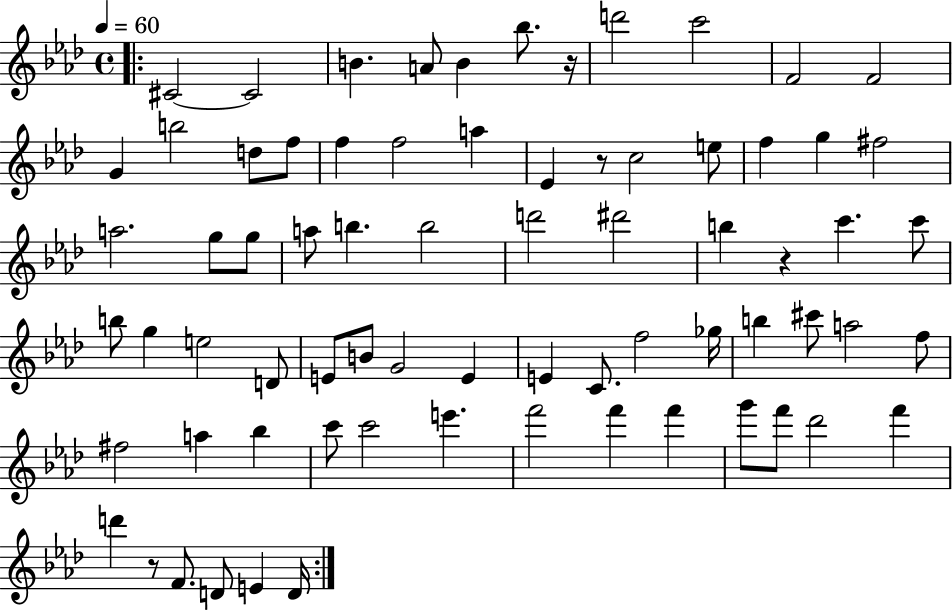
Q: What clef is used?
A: treble